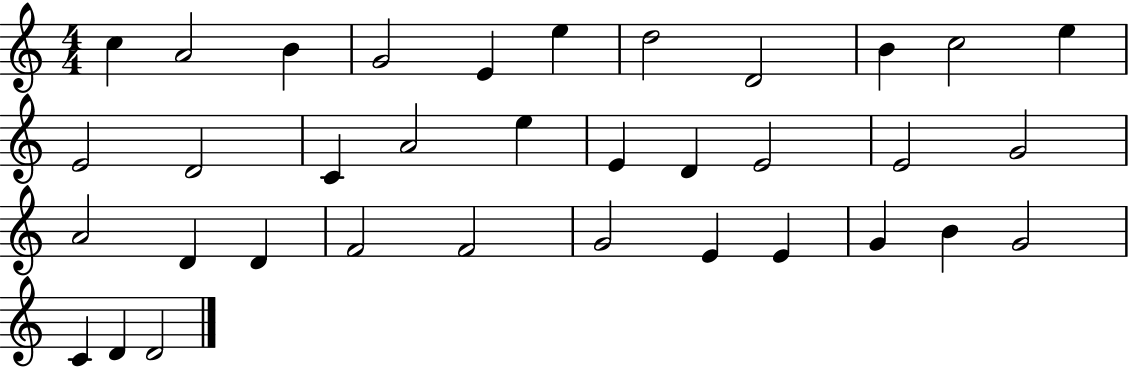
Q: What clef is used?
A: treble